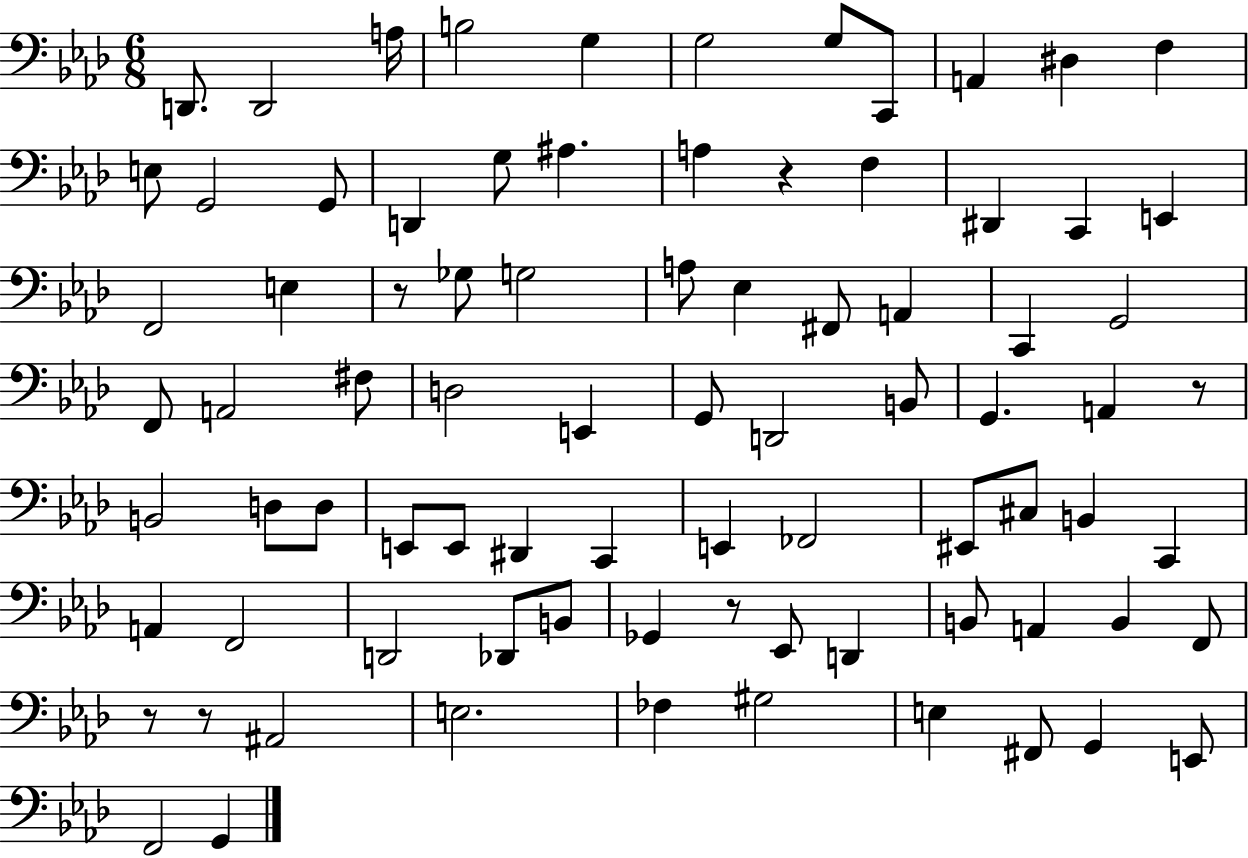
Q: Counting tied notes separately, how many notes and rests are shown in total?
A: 83